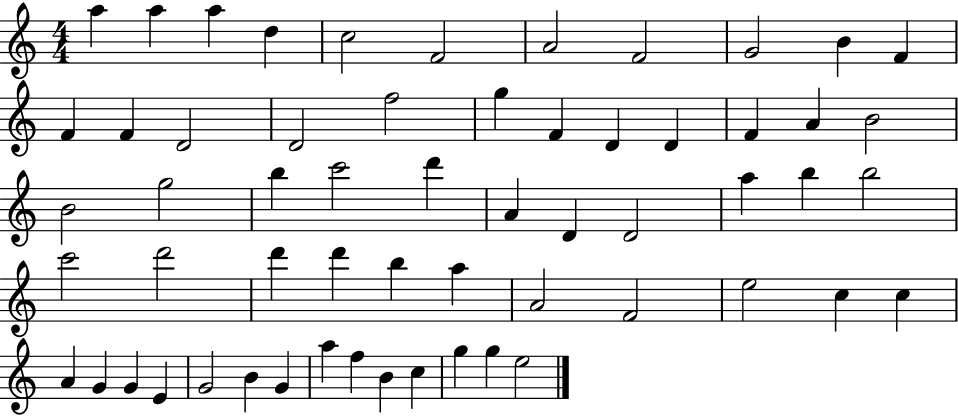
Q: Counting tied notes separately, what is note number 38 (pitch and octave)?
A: D6